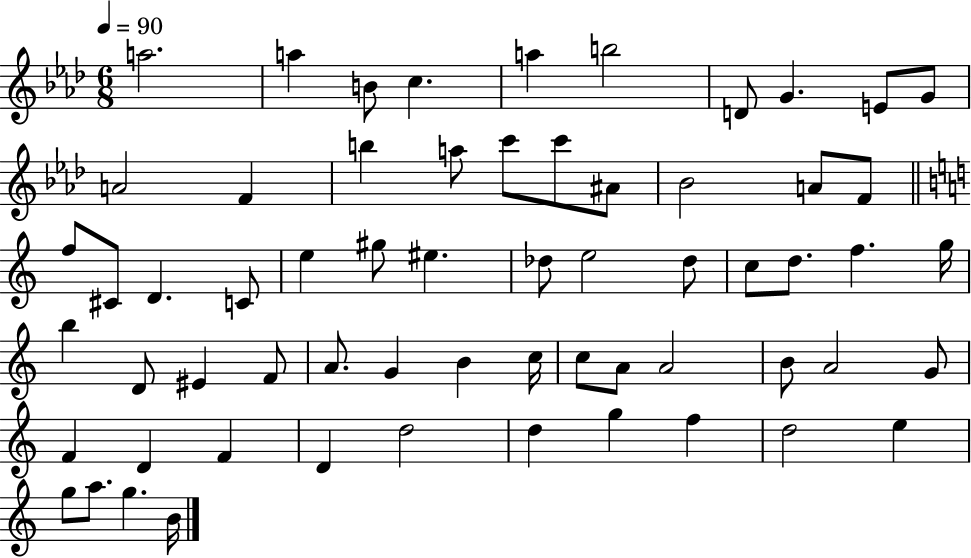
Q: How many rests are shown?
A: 0